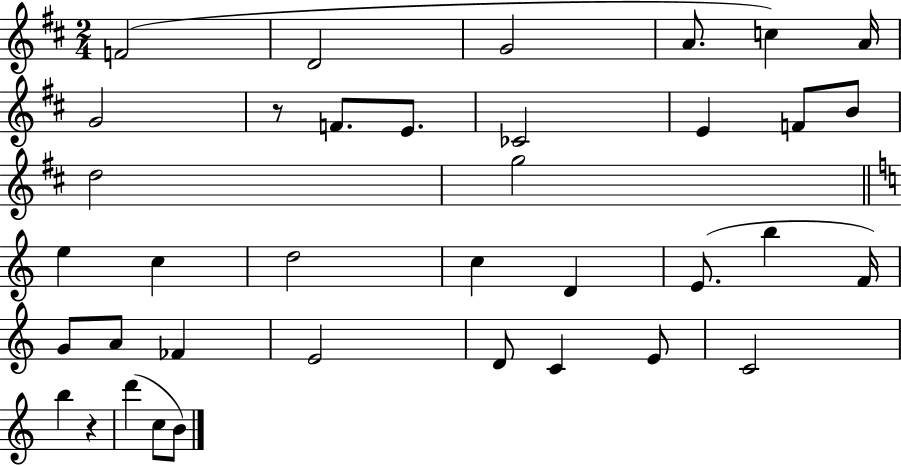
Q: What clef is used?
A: treble